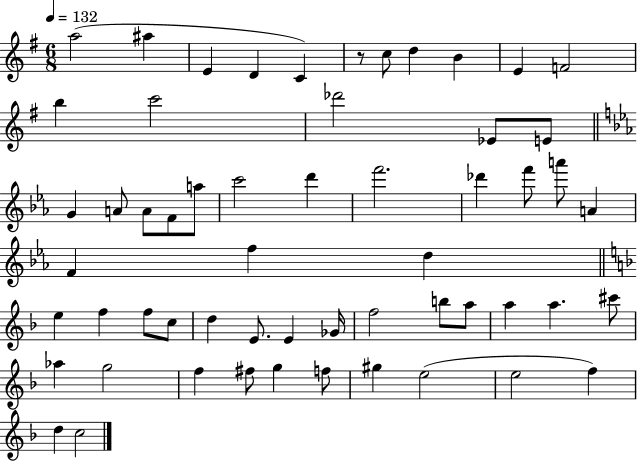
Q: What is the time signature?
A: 6/8